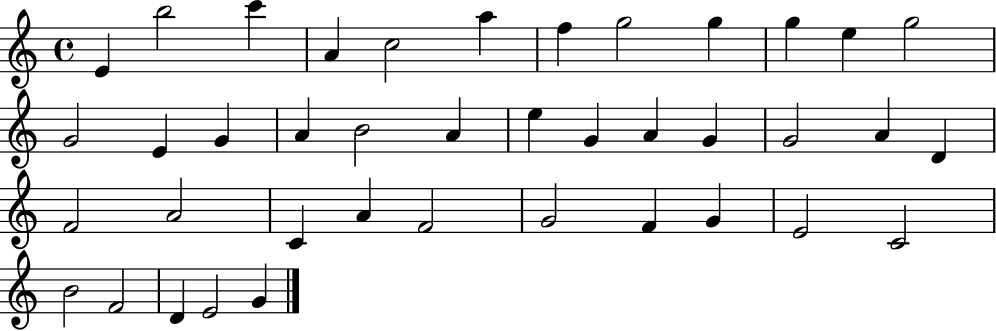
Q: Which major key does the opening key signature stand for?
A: C major